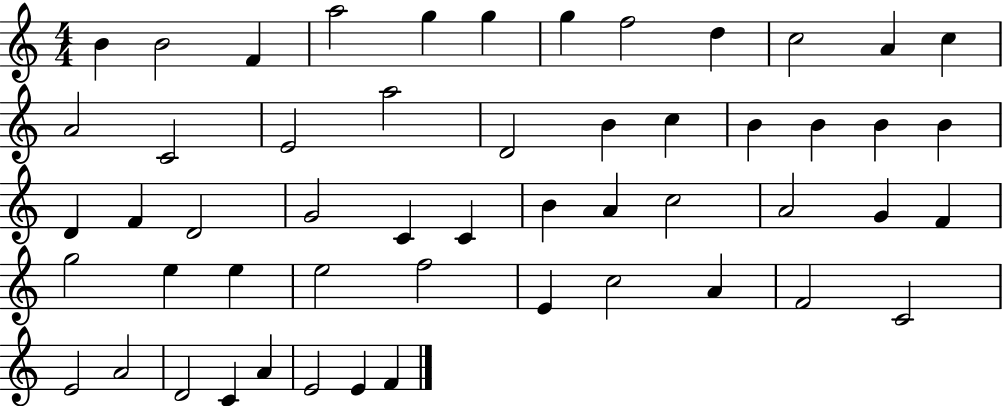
B4/q B4/h F4/q A5/h G5/q G5/q G5/q F5/h D5/q C5/h A4/q C5/q A4/h C4/h E4/h A5/h D4/h B4/q C5/q B4/q B4/q B4/q B4/q D4/q F4/q D4/h G4/h C4/q C4/q B4/q A4/q C5/h A4/h G4/q F4/q G5/h E5/q E5/q E5/h F5/h E4/q C5/h A4/q F4/h C4/h E4/h A4/h D4/h C4/q A4/q E4/h E4/q F4/q